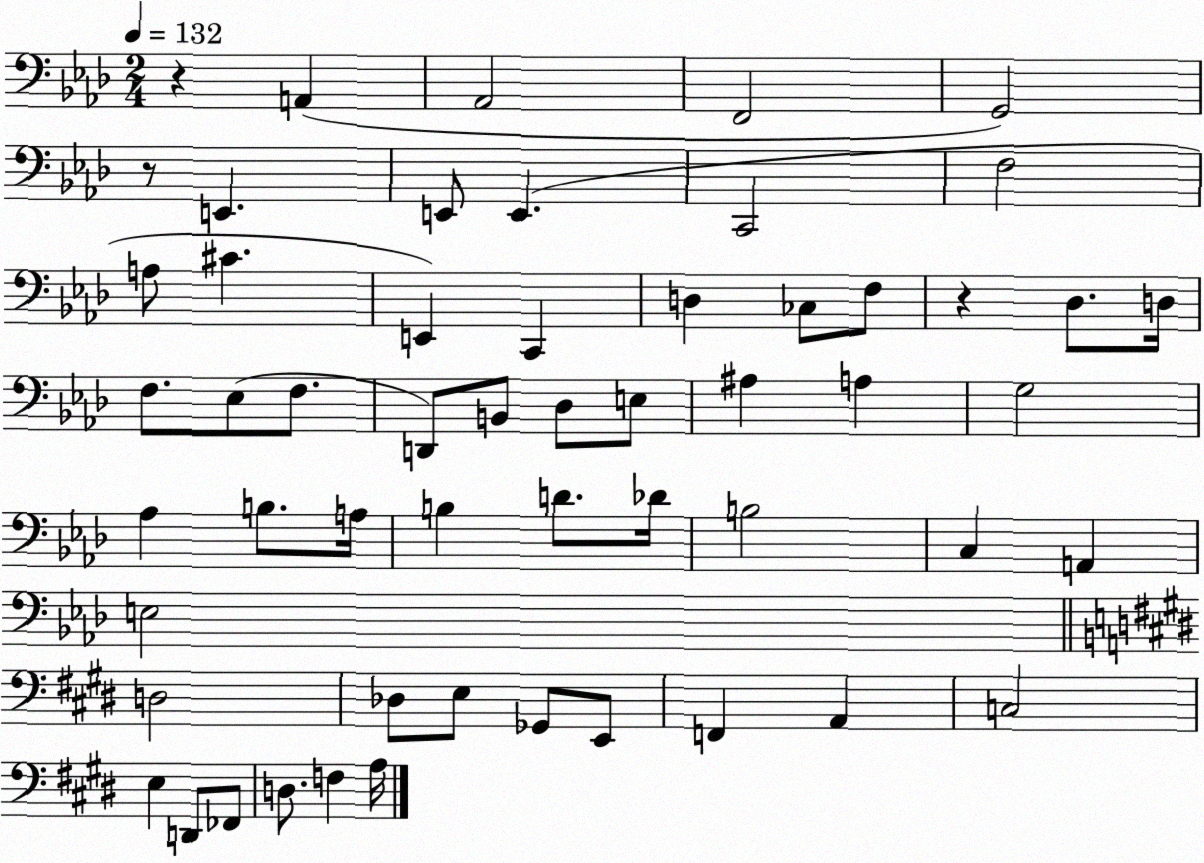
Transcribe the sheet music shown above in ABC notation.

X:1
T:
M:2/4
L:1/8
Q:1/4=132
K:Ab clef=bass
z2 (=A,,2 | A,,4 | F,,4 | G,,4) |
z =E,,3 | =E,, (=E,,3 | C,,4 | F,4 |
=A, ^C3 | =E,,2) C,,2 | =D,2 _C, F, | z2 D,3/2 =D,/2 |
F,3/2 (E, F,3/2 | =D,,) =B,, _D, =E, | ^A,2 =A,2 | G,4 |
A,2 =B,3/2 =A,/2 | =B,2 =D3/2 _D/2 | =B,4 | C,2 =A,,2 |
=E,4 ||
K:E clef=bass
=D,4 | _D, E, _G,, E,, | =F,,2 A,,2 | =C,4 |
E,2 =D,, _F,, | =D,3/2 =F,2 A,/2 |]